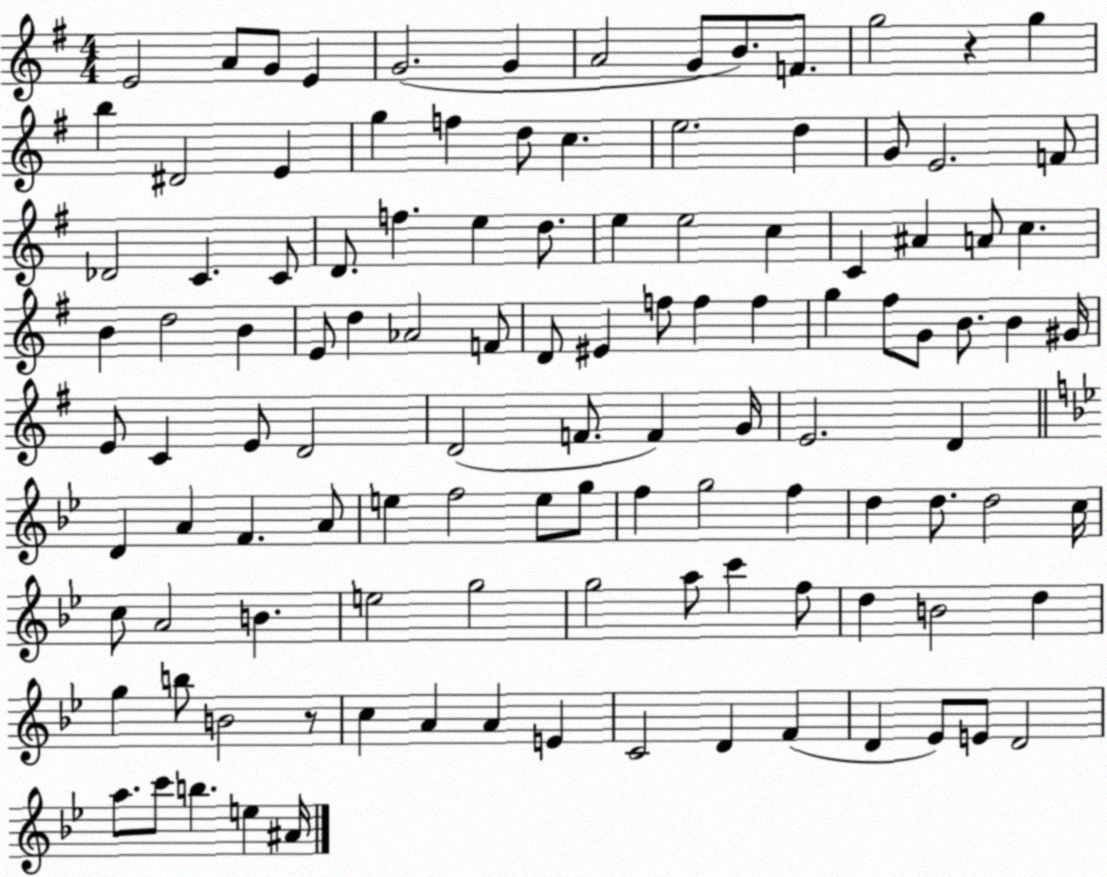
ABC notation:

X:1
T:
M:4/4
L:1/8
K:G
E4 A G E2 | (G6 G2 | A4 G B3/2) =F3/2 | g4 z2 g2 |
b2 ^D4 E2 | g2 =f2 d c3 | e6 d2 | G E6 =F |
_D4 C3 C | D3/2 =f3 e2 d3/2 | e2 e4 c2 | C2 ^A2 =A c3 |
B2 d4 B2 | E d2 _A4 =F | D ^E2 =f =f2 =f2 | g2 f G B3/2 B2 ^G/2 |
E C2 E D4 | (D4 =F3/2 =F2) G/2 | E6 D2 ||
K:Bb
D2 A2 F3 A | =e2 f4 =e g | f2 g4 f2 | d2 d3/2 d4 c/2 |
c A4 =B3 | =e4 g4 | g4 a c'2 f | d2 =B4 d2 |
g2 =b =B4 z | c2 A2 A2 =E2 | C4 D2 (F2 | D2 E) =E D4 |
a3/2 c' =b3 =e2 ^A/2 |]